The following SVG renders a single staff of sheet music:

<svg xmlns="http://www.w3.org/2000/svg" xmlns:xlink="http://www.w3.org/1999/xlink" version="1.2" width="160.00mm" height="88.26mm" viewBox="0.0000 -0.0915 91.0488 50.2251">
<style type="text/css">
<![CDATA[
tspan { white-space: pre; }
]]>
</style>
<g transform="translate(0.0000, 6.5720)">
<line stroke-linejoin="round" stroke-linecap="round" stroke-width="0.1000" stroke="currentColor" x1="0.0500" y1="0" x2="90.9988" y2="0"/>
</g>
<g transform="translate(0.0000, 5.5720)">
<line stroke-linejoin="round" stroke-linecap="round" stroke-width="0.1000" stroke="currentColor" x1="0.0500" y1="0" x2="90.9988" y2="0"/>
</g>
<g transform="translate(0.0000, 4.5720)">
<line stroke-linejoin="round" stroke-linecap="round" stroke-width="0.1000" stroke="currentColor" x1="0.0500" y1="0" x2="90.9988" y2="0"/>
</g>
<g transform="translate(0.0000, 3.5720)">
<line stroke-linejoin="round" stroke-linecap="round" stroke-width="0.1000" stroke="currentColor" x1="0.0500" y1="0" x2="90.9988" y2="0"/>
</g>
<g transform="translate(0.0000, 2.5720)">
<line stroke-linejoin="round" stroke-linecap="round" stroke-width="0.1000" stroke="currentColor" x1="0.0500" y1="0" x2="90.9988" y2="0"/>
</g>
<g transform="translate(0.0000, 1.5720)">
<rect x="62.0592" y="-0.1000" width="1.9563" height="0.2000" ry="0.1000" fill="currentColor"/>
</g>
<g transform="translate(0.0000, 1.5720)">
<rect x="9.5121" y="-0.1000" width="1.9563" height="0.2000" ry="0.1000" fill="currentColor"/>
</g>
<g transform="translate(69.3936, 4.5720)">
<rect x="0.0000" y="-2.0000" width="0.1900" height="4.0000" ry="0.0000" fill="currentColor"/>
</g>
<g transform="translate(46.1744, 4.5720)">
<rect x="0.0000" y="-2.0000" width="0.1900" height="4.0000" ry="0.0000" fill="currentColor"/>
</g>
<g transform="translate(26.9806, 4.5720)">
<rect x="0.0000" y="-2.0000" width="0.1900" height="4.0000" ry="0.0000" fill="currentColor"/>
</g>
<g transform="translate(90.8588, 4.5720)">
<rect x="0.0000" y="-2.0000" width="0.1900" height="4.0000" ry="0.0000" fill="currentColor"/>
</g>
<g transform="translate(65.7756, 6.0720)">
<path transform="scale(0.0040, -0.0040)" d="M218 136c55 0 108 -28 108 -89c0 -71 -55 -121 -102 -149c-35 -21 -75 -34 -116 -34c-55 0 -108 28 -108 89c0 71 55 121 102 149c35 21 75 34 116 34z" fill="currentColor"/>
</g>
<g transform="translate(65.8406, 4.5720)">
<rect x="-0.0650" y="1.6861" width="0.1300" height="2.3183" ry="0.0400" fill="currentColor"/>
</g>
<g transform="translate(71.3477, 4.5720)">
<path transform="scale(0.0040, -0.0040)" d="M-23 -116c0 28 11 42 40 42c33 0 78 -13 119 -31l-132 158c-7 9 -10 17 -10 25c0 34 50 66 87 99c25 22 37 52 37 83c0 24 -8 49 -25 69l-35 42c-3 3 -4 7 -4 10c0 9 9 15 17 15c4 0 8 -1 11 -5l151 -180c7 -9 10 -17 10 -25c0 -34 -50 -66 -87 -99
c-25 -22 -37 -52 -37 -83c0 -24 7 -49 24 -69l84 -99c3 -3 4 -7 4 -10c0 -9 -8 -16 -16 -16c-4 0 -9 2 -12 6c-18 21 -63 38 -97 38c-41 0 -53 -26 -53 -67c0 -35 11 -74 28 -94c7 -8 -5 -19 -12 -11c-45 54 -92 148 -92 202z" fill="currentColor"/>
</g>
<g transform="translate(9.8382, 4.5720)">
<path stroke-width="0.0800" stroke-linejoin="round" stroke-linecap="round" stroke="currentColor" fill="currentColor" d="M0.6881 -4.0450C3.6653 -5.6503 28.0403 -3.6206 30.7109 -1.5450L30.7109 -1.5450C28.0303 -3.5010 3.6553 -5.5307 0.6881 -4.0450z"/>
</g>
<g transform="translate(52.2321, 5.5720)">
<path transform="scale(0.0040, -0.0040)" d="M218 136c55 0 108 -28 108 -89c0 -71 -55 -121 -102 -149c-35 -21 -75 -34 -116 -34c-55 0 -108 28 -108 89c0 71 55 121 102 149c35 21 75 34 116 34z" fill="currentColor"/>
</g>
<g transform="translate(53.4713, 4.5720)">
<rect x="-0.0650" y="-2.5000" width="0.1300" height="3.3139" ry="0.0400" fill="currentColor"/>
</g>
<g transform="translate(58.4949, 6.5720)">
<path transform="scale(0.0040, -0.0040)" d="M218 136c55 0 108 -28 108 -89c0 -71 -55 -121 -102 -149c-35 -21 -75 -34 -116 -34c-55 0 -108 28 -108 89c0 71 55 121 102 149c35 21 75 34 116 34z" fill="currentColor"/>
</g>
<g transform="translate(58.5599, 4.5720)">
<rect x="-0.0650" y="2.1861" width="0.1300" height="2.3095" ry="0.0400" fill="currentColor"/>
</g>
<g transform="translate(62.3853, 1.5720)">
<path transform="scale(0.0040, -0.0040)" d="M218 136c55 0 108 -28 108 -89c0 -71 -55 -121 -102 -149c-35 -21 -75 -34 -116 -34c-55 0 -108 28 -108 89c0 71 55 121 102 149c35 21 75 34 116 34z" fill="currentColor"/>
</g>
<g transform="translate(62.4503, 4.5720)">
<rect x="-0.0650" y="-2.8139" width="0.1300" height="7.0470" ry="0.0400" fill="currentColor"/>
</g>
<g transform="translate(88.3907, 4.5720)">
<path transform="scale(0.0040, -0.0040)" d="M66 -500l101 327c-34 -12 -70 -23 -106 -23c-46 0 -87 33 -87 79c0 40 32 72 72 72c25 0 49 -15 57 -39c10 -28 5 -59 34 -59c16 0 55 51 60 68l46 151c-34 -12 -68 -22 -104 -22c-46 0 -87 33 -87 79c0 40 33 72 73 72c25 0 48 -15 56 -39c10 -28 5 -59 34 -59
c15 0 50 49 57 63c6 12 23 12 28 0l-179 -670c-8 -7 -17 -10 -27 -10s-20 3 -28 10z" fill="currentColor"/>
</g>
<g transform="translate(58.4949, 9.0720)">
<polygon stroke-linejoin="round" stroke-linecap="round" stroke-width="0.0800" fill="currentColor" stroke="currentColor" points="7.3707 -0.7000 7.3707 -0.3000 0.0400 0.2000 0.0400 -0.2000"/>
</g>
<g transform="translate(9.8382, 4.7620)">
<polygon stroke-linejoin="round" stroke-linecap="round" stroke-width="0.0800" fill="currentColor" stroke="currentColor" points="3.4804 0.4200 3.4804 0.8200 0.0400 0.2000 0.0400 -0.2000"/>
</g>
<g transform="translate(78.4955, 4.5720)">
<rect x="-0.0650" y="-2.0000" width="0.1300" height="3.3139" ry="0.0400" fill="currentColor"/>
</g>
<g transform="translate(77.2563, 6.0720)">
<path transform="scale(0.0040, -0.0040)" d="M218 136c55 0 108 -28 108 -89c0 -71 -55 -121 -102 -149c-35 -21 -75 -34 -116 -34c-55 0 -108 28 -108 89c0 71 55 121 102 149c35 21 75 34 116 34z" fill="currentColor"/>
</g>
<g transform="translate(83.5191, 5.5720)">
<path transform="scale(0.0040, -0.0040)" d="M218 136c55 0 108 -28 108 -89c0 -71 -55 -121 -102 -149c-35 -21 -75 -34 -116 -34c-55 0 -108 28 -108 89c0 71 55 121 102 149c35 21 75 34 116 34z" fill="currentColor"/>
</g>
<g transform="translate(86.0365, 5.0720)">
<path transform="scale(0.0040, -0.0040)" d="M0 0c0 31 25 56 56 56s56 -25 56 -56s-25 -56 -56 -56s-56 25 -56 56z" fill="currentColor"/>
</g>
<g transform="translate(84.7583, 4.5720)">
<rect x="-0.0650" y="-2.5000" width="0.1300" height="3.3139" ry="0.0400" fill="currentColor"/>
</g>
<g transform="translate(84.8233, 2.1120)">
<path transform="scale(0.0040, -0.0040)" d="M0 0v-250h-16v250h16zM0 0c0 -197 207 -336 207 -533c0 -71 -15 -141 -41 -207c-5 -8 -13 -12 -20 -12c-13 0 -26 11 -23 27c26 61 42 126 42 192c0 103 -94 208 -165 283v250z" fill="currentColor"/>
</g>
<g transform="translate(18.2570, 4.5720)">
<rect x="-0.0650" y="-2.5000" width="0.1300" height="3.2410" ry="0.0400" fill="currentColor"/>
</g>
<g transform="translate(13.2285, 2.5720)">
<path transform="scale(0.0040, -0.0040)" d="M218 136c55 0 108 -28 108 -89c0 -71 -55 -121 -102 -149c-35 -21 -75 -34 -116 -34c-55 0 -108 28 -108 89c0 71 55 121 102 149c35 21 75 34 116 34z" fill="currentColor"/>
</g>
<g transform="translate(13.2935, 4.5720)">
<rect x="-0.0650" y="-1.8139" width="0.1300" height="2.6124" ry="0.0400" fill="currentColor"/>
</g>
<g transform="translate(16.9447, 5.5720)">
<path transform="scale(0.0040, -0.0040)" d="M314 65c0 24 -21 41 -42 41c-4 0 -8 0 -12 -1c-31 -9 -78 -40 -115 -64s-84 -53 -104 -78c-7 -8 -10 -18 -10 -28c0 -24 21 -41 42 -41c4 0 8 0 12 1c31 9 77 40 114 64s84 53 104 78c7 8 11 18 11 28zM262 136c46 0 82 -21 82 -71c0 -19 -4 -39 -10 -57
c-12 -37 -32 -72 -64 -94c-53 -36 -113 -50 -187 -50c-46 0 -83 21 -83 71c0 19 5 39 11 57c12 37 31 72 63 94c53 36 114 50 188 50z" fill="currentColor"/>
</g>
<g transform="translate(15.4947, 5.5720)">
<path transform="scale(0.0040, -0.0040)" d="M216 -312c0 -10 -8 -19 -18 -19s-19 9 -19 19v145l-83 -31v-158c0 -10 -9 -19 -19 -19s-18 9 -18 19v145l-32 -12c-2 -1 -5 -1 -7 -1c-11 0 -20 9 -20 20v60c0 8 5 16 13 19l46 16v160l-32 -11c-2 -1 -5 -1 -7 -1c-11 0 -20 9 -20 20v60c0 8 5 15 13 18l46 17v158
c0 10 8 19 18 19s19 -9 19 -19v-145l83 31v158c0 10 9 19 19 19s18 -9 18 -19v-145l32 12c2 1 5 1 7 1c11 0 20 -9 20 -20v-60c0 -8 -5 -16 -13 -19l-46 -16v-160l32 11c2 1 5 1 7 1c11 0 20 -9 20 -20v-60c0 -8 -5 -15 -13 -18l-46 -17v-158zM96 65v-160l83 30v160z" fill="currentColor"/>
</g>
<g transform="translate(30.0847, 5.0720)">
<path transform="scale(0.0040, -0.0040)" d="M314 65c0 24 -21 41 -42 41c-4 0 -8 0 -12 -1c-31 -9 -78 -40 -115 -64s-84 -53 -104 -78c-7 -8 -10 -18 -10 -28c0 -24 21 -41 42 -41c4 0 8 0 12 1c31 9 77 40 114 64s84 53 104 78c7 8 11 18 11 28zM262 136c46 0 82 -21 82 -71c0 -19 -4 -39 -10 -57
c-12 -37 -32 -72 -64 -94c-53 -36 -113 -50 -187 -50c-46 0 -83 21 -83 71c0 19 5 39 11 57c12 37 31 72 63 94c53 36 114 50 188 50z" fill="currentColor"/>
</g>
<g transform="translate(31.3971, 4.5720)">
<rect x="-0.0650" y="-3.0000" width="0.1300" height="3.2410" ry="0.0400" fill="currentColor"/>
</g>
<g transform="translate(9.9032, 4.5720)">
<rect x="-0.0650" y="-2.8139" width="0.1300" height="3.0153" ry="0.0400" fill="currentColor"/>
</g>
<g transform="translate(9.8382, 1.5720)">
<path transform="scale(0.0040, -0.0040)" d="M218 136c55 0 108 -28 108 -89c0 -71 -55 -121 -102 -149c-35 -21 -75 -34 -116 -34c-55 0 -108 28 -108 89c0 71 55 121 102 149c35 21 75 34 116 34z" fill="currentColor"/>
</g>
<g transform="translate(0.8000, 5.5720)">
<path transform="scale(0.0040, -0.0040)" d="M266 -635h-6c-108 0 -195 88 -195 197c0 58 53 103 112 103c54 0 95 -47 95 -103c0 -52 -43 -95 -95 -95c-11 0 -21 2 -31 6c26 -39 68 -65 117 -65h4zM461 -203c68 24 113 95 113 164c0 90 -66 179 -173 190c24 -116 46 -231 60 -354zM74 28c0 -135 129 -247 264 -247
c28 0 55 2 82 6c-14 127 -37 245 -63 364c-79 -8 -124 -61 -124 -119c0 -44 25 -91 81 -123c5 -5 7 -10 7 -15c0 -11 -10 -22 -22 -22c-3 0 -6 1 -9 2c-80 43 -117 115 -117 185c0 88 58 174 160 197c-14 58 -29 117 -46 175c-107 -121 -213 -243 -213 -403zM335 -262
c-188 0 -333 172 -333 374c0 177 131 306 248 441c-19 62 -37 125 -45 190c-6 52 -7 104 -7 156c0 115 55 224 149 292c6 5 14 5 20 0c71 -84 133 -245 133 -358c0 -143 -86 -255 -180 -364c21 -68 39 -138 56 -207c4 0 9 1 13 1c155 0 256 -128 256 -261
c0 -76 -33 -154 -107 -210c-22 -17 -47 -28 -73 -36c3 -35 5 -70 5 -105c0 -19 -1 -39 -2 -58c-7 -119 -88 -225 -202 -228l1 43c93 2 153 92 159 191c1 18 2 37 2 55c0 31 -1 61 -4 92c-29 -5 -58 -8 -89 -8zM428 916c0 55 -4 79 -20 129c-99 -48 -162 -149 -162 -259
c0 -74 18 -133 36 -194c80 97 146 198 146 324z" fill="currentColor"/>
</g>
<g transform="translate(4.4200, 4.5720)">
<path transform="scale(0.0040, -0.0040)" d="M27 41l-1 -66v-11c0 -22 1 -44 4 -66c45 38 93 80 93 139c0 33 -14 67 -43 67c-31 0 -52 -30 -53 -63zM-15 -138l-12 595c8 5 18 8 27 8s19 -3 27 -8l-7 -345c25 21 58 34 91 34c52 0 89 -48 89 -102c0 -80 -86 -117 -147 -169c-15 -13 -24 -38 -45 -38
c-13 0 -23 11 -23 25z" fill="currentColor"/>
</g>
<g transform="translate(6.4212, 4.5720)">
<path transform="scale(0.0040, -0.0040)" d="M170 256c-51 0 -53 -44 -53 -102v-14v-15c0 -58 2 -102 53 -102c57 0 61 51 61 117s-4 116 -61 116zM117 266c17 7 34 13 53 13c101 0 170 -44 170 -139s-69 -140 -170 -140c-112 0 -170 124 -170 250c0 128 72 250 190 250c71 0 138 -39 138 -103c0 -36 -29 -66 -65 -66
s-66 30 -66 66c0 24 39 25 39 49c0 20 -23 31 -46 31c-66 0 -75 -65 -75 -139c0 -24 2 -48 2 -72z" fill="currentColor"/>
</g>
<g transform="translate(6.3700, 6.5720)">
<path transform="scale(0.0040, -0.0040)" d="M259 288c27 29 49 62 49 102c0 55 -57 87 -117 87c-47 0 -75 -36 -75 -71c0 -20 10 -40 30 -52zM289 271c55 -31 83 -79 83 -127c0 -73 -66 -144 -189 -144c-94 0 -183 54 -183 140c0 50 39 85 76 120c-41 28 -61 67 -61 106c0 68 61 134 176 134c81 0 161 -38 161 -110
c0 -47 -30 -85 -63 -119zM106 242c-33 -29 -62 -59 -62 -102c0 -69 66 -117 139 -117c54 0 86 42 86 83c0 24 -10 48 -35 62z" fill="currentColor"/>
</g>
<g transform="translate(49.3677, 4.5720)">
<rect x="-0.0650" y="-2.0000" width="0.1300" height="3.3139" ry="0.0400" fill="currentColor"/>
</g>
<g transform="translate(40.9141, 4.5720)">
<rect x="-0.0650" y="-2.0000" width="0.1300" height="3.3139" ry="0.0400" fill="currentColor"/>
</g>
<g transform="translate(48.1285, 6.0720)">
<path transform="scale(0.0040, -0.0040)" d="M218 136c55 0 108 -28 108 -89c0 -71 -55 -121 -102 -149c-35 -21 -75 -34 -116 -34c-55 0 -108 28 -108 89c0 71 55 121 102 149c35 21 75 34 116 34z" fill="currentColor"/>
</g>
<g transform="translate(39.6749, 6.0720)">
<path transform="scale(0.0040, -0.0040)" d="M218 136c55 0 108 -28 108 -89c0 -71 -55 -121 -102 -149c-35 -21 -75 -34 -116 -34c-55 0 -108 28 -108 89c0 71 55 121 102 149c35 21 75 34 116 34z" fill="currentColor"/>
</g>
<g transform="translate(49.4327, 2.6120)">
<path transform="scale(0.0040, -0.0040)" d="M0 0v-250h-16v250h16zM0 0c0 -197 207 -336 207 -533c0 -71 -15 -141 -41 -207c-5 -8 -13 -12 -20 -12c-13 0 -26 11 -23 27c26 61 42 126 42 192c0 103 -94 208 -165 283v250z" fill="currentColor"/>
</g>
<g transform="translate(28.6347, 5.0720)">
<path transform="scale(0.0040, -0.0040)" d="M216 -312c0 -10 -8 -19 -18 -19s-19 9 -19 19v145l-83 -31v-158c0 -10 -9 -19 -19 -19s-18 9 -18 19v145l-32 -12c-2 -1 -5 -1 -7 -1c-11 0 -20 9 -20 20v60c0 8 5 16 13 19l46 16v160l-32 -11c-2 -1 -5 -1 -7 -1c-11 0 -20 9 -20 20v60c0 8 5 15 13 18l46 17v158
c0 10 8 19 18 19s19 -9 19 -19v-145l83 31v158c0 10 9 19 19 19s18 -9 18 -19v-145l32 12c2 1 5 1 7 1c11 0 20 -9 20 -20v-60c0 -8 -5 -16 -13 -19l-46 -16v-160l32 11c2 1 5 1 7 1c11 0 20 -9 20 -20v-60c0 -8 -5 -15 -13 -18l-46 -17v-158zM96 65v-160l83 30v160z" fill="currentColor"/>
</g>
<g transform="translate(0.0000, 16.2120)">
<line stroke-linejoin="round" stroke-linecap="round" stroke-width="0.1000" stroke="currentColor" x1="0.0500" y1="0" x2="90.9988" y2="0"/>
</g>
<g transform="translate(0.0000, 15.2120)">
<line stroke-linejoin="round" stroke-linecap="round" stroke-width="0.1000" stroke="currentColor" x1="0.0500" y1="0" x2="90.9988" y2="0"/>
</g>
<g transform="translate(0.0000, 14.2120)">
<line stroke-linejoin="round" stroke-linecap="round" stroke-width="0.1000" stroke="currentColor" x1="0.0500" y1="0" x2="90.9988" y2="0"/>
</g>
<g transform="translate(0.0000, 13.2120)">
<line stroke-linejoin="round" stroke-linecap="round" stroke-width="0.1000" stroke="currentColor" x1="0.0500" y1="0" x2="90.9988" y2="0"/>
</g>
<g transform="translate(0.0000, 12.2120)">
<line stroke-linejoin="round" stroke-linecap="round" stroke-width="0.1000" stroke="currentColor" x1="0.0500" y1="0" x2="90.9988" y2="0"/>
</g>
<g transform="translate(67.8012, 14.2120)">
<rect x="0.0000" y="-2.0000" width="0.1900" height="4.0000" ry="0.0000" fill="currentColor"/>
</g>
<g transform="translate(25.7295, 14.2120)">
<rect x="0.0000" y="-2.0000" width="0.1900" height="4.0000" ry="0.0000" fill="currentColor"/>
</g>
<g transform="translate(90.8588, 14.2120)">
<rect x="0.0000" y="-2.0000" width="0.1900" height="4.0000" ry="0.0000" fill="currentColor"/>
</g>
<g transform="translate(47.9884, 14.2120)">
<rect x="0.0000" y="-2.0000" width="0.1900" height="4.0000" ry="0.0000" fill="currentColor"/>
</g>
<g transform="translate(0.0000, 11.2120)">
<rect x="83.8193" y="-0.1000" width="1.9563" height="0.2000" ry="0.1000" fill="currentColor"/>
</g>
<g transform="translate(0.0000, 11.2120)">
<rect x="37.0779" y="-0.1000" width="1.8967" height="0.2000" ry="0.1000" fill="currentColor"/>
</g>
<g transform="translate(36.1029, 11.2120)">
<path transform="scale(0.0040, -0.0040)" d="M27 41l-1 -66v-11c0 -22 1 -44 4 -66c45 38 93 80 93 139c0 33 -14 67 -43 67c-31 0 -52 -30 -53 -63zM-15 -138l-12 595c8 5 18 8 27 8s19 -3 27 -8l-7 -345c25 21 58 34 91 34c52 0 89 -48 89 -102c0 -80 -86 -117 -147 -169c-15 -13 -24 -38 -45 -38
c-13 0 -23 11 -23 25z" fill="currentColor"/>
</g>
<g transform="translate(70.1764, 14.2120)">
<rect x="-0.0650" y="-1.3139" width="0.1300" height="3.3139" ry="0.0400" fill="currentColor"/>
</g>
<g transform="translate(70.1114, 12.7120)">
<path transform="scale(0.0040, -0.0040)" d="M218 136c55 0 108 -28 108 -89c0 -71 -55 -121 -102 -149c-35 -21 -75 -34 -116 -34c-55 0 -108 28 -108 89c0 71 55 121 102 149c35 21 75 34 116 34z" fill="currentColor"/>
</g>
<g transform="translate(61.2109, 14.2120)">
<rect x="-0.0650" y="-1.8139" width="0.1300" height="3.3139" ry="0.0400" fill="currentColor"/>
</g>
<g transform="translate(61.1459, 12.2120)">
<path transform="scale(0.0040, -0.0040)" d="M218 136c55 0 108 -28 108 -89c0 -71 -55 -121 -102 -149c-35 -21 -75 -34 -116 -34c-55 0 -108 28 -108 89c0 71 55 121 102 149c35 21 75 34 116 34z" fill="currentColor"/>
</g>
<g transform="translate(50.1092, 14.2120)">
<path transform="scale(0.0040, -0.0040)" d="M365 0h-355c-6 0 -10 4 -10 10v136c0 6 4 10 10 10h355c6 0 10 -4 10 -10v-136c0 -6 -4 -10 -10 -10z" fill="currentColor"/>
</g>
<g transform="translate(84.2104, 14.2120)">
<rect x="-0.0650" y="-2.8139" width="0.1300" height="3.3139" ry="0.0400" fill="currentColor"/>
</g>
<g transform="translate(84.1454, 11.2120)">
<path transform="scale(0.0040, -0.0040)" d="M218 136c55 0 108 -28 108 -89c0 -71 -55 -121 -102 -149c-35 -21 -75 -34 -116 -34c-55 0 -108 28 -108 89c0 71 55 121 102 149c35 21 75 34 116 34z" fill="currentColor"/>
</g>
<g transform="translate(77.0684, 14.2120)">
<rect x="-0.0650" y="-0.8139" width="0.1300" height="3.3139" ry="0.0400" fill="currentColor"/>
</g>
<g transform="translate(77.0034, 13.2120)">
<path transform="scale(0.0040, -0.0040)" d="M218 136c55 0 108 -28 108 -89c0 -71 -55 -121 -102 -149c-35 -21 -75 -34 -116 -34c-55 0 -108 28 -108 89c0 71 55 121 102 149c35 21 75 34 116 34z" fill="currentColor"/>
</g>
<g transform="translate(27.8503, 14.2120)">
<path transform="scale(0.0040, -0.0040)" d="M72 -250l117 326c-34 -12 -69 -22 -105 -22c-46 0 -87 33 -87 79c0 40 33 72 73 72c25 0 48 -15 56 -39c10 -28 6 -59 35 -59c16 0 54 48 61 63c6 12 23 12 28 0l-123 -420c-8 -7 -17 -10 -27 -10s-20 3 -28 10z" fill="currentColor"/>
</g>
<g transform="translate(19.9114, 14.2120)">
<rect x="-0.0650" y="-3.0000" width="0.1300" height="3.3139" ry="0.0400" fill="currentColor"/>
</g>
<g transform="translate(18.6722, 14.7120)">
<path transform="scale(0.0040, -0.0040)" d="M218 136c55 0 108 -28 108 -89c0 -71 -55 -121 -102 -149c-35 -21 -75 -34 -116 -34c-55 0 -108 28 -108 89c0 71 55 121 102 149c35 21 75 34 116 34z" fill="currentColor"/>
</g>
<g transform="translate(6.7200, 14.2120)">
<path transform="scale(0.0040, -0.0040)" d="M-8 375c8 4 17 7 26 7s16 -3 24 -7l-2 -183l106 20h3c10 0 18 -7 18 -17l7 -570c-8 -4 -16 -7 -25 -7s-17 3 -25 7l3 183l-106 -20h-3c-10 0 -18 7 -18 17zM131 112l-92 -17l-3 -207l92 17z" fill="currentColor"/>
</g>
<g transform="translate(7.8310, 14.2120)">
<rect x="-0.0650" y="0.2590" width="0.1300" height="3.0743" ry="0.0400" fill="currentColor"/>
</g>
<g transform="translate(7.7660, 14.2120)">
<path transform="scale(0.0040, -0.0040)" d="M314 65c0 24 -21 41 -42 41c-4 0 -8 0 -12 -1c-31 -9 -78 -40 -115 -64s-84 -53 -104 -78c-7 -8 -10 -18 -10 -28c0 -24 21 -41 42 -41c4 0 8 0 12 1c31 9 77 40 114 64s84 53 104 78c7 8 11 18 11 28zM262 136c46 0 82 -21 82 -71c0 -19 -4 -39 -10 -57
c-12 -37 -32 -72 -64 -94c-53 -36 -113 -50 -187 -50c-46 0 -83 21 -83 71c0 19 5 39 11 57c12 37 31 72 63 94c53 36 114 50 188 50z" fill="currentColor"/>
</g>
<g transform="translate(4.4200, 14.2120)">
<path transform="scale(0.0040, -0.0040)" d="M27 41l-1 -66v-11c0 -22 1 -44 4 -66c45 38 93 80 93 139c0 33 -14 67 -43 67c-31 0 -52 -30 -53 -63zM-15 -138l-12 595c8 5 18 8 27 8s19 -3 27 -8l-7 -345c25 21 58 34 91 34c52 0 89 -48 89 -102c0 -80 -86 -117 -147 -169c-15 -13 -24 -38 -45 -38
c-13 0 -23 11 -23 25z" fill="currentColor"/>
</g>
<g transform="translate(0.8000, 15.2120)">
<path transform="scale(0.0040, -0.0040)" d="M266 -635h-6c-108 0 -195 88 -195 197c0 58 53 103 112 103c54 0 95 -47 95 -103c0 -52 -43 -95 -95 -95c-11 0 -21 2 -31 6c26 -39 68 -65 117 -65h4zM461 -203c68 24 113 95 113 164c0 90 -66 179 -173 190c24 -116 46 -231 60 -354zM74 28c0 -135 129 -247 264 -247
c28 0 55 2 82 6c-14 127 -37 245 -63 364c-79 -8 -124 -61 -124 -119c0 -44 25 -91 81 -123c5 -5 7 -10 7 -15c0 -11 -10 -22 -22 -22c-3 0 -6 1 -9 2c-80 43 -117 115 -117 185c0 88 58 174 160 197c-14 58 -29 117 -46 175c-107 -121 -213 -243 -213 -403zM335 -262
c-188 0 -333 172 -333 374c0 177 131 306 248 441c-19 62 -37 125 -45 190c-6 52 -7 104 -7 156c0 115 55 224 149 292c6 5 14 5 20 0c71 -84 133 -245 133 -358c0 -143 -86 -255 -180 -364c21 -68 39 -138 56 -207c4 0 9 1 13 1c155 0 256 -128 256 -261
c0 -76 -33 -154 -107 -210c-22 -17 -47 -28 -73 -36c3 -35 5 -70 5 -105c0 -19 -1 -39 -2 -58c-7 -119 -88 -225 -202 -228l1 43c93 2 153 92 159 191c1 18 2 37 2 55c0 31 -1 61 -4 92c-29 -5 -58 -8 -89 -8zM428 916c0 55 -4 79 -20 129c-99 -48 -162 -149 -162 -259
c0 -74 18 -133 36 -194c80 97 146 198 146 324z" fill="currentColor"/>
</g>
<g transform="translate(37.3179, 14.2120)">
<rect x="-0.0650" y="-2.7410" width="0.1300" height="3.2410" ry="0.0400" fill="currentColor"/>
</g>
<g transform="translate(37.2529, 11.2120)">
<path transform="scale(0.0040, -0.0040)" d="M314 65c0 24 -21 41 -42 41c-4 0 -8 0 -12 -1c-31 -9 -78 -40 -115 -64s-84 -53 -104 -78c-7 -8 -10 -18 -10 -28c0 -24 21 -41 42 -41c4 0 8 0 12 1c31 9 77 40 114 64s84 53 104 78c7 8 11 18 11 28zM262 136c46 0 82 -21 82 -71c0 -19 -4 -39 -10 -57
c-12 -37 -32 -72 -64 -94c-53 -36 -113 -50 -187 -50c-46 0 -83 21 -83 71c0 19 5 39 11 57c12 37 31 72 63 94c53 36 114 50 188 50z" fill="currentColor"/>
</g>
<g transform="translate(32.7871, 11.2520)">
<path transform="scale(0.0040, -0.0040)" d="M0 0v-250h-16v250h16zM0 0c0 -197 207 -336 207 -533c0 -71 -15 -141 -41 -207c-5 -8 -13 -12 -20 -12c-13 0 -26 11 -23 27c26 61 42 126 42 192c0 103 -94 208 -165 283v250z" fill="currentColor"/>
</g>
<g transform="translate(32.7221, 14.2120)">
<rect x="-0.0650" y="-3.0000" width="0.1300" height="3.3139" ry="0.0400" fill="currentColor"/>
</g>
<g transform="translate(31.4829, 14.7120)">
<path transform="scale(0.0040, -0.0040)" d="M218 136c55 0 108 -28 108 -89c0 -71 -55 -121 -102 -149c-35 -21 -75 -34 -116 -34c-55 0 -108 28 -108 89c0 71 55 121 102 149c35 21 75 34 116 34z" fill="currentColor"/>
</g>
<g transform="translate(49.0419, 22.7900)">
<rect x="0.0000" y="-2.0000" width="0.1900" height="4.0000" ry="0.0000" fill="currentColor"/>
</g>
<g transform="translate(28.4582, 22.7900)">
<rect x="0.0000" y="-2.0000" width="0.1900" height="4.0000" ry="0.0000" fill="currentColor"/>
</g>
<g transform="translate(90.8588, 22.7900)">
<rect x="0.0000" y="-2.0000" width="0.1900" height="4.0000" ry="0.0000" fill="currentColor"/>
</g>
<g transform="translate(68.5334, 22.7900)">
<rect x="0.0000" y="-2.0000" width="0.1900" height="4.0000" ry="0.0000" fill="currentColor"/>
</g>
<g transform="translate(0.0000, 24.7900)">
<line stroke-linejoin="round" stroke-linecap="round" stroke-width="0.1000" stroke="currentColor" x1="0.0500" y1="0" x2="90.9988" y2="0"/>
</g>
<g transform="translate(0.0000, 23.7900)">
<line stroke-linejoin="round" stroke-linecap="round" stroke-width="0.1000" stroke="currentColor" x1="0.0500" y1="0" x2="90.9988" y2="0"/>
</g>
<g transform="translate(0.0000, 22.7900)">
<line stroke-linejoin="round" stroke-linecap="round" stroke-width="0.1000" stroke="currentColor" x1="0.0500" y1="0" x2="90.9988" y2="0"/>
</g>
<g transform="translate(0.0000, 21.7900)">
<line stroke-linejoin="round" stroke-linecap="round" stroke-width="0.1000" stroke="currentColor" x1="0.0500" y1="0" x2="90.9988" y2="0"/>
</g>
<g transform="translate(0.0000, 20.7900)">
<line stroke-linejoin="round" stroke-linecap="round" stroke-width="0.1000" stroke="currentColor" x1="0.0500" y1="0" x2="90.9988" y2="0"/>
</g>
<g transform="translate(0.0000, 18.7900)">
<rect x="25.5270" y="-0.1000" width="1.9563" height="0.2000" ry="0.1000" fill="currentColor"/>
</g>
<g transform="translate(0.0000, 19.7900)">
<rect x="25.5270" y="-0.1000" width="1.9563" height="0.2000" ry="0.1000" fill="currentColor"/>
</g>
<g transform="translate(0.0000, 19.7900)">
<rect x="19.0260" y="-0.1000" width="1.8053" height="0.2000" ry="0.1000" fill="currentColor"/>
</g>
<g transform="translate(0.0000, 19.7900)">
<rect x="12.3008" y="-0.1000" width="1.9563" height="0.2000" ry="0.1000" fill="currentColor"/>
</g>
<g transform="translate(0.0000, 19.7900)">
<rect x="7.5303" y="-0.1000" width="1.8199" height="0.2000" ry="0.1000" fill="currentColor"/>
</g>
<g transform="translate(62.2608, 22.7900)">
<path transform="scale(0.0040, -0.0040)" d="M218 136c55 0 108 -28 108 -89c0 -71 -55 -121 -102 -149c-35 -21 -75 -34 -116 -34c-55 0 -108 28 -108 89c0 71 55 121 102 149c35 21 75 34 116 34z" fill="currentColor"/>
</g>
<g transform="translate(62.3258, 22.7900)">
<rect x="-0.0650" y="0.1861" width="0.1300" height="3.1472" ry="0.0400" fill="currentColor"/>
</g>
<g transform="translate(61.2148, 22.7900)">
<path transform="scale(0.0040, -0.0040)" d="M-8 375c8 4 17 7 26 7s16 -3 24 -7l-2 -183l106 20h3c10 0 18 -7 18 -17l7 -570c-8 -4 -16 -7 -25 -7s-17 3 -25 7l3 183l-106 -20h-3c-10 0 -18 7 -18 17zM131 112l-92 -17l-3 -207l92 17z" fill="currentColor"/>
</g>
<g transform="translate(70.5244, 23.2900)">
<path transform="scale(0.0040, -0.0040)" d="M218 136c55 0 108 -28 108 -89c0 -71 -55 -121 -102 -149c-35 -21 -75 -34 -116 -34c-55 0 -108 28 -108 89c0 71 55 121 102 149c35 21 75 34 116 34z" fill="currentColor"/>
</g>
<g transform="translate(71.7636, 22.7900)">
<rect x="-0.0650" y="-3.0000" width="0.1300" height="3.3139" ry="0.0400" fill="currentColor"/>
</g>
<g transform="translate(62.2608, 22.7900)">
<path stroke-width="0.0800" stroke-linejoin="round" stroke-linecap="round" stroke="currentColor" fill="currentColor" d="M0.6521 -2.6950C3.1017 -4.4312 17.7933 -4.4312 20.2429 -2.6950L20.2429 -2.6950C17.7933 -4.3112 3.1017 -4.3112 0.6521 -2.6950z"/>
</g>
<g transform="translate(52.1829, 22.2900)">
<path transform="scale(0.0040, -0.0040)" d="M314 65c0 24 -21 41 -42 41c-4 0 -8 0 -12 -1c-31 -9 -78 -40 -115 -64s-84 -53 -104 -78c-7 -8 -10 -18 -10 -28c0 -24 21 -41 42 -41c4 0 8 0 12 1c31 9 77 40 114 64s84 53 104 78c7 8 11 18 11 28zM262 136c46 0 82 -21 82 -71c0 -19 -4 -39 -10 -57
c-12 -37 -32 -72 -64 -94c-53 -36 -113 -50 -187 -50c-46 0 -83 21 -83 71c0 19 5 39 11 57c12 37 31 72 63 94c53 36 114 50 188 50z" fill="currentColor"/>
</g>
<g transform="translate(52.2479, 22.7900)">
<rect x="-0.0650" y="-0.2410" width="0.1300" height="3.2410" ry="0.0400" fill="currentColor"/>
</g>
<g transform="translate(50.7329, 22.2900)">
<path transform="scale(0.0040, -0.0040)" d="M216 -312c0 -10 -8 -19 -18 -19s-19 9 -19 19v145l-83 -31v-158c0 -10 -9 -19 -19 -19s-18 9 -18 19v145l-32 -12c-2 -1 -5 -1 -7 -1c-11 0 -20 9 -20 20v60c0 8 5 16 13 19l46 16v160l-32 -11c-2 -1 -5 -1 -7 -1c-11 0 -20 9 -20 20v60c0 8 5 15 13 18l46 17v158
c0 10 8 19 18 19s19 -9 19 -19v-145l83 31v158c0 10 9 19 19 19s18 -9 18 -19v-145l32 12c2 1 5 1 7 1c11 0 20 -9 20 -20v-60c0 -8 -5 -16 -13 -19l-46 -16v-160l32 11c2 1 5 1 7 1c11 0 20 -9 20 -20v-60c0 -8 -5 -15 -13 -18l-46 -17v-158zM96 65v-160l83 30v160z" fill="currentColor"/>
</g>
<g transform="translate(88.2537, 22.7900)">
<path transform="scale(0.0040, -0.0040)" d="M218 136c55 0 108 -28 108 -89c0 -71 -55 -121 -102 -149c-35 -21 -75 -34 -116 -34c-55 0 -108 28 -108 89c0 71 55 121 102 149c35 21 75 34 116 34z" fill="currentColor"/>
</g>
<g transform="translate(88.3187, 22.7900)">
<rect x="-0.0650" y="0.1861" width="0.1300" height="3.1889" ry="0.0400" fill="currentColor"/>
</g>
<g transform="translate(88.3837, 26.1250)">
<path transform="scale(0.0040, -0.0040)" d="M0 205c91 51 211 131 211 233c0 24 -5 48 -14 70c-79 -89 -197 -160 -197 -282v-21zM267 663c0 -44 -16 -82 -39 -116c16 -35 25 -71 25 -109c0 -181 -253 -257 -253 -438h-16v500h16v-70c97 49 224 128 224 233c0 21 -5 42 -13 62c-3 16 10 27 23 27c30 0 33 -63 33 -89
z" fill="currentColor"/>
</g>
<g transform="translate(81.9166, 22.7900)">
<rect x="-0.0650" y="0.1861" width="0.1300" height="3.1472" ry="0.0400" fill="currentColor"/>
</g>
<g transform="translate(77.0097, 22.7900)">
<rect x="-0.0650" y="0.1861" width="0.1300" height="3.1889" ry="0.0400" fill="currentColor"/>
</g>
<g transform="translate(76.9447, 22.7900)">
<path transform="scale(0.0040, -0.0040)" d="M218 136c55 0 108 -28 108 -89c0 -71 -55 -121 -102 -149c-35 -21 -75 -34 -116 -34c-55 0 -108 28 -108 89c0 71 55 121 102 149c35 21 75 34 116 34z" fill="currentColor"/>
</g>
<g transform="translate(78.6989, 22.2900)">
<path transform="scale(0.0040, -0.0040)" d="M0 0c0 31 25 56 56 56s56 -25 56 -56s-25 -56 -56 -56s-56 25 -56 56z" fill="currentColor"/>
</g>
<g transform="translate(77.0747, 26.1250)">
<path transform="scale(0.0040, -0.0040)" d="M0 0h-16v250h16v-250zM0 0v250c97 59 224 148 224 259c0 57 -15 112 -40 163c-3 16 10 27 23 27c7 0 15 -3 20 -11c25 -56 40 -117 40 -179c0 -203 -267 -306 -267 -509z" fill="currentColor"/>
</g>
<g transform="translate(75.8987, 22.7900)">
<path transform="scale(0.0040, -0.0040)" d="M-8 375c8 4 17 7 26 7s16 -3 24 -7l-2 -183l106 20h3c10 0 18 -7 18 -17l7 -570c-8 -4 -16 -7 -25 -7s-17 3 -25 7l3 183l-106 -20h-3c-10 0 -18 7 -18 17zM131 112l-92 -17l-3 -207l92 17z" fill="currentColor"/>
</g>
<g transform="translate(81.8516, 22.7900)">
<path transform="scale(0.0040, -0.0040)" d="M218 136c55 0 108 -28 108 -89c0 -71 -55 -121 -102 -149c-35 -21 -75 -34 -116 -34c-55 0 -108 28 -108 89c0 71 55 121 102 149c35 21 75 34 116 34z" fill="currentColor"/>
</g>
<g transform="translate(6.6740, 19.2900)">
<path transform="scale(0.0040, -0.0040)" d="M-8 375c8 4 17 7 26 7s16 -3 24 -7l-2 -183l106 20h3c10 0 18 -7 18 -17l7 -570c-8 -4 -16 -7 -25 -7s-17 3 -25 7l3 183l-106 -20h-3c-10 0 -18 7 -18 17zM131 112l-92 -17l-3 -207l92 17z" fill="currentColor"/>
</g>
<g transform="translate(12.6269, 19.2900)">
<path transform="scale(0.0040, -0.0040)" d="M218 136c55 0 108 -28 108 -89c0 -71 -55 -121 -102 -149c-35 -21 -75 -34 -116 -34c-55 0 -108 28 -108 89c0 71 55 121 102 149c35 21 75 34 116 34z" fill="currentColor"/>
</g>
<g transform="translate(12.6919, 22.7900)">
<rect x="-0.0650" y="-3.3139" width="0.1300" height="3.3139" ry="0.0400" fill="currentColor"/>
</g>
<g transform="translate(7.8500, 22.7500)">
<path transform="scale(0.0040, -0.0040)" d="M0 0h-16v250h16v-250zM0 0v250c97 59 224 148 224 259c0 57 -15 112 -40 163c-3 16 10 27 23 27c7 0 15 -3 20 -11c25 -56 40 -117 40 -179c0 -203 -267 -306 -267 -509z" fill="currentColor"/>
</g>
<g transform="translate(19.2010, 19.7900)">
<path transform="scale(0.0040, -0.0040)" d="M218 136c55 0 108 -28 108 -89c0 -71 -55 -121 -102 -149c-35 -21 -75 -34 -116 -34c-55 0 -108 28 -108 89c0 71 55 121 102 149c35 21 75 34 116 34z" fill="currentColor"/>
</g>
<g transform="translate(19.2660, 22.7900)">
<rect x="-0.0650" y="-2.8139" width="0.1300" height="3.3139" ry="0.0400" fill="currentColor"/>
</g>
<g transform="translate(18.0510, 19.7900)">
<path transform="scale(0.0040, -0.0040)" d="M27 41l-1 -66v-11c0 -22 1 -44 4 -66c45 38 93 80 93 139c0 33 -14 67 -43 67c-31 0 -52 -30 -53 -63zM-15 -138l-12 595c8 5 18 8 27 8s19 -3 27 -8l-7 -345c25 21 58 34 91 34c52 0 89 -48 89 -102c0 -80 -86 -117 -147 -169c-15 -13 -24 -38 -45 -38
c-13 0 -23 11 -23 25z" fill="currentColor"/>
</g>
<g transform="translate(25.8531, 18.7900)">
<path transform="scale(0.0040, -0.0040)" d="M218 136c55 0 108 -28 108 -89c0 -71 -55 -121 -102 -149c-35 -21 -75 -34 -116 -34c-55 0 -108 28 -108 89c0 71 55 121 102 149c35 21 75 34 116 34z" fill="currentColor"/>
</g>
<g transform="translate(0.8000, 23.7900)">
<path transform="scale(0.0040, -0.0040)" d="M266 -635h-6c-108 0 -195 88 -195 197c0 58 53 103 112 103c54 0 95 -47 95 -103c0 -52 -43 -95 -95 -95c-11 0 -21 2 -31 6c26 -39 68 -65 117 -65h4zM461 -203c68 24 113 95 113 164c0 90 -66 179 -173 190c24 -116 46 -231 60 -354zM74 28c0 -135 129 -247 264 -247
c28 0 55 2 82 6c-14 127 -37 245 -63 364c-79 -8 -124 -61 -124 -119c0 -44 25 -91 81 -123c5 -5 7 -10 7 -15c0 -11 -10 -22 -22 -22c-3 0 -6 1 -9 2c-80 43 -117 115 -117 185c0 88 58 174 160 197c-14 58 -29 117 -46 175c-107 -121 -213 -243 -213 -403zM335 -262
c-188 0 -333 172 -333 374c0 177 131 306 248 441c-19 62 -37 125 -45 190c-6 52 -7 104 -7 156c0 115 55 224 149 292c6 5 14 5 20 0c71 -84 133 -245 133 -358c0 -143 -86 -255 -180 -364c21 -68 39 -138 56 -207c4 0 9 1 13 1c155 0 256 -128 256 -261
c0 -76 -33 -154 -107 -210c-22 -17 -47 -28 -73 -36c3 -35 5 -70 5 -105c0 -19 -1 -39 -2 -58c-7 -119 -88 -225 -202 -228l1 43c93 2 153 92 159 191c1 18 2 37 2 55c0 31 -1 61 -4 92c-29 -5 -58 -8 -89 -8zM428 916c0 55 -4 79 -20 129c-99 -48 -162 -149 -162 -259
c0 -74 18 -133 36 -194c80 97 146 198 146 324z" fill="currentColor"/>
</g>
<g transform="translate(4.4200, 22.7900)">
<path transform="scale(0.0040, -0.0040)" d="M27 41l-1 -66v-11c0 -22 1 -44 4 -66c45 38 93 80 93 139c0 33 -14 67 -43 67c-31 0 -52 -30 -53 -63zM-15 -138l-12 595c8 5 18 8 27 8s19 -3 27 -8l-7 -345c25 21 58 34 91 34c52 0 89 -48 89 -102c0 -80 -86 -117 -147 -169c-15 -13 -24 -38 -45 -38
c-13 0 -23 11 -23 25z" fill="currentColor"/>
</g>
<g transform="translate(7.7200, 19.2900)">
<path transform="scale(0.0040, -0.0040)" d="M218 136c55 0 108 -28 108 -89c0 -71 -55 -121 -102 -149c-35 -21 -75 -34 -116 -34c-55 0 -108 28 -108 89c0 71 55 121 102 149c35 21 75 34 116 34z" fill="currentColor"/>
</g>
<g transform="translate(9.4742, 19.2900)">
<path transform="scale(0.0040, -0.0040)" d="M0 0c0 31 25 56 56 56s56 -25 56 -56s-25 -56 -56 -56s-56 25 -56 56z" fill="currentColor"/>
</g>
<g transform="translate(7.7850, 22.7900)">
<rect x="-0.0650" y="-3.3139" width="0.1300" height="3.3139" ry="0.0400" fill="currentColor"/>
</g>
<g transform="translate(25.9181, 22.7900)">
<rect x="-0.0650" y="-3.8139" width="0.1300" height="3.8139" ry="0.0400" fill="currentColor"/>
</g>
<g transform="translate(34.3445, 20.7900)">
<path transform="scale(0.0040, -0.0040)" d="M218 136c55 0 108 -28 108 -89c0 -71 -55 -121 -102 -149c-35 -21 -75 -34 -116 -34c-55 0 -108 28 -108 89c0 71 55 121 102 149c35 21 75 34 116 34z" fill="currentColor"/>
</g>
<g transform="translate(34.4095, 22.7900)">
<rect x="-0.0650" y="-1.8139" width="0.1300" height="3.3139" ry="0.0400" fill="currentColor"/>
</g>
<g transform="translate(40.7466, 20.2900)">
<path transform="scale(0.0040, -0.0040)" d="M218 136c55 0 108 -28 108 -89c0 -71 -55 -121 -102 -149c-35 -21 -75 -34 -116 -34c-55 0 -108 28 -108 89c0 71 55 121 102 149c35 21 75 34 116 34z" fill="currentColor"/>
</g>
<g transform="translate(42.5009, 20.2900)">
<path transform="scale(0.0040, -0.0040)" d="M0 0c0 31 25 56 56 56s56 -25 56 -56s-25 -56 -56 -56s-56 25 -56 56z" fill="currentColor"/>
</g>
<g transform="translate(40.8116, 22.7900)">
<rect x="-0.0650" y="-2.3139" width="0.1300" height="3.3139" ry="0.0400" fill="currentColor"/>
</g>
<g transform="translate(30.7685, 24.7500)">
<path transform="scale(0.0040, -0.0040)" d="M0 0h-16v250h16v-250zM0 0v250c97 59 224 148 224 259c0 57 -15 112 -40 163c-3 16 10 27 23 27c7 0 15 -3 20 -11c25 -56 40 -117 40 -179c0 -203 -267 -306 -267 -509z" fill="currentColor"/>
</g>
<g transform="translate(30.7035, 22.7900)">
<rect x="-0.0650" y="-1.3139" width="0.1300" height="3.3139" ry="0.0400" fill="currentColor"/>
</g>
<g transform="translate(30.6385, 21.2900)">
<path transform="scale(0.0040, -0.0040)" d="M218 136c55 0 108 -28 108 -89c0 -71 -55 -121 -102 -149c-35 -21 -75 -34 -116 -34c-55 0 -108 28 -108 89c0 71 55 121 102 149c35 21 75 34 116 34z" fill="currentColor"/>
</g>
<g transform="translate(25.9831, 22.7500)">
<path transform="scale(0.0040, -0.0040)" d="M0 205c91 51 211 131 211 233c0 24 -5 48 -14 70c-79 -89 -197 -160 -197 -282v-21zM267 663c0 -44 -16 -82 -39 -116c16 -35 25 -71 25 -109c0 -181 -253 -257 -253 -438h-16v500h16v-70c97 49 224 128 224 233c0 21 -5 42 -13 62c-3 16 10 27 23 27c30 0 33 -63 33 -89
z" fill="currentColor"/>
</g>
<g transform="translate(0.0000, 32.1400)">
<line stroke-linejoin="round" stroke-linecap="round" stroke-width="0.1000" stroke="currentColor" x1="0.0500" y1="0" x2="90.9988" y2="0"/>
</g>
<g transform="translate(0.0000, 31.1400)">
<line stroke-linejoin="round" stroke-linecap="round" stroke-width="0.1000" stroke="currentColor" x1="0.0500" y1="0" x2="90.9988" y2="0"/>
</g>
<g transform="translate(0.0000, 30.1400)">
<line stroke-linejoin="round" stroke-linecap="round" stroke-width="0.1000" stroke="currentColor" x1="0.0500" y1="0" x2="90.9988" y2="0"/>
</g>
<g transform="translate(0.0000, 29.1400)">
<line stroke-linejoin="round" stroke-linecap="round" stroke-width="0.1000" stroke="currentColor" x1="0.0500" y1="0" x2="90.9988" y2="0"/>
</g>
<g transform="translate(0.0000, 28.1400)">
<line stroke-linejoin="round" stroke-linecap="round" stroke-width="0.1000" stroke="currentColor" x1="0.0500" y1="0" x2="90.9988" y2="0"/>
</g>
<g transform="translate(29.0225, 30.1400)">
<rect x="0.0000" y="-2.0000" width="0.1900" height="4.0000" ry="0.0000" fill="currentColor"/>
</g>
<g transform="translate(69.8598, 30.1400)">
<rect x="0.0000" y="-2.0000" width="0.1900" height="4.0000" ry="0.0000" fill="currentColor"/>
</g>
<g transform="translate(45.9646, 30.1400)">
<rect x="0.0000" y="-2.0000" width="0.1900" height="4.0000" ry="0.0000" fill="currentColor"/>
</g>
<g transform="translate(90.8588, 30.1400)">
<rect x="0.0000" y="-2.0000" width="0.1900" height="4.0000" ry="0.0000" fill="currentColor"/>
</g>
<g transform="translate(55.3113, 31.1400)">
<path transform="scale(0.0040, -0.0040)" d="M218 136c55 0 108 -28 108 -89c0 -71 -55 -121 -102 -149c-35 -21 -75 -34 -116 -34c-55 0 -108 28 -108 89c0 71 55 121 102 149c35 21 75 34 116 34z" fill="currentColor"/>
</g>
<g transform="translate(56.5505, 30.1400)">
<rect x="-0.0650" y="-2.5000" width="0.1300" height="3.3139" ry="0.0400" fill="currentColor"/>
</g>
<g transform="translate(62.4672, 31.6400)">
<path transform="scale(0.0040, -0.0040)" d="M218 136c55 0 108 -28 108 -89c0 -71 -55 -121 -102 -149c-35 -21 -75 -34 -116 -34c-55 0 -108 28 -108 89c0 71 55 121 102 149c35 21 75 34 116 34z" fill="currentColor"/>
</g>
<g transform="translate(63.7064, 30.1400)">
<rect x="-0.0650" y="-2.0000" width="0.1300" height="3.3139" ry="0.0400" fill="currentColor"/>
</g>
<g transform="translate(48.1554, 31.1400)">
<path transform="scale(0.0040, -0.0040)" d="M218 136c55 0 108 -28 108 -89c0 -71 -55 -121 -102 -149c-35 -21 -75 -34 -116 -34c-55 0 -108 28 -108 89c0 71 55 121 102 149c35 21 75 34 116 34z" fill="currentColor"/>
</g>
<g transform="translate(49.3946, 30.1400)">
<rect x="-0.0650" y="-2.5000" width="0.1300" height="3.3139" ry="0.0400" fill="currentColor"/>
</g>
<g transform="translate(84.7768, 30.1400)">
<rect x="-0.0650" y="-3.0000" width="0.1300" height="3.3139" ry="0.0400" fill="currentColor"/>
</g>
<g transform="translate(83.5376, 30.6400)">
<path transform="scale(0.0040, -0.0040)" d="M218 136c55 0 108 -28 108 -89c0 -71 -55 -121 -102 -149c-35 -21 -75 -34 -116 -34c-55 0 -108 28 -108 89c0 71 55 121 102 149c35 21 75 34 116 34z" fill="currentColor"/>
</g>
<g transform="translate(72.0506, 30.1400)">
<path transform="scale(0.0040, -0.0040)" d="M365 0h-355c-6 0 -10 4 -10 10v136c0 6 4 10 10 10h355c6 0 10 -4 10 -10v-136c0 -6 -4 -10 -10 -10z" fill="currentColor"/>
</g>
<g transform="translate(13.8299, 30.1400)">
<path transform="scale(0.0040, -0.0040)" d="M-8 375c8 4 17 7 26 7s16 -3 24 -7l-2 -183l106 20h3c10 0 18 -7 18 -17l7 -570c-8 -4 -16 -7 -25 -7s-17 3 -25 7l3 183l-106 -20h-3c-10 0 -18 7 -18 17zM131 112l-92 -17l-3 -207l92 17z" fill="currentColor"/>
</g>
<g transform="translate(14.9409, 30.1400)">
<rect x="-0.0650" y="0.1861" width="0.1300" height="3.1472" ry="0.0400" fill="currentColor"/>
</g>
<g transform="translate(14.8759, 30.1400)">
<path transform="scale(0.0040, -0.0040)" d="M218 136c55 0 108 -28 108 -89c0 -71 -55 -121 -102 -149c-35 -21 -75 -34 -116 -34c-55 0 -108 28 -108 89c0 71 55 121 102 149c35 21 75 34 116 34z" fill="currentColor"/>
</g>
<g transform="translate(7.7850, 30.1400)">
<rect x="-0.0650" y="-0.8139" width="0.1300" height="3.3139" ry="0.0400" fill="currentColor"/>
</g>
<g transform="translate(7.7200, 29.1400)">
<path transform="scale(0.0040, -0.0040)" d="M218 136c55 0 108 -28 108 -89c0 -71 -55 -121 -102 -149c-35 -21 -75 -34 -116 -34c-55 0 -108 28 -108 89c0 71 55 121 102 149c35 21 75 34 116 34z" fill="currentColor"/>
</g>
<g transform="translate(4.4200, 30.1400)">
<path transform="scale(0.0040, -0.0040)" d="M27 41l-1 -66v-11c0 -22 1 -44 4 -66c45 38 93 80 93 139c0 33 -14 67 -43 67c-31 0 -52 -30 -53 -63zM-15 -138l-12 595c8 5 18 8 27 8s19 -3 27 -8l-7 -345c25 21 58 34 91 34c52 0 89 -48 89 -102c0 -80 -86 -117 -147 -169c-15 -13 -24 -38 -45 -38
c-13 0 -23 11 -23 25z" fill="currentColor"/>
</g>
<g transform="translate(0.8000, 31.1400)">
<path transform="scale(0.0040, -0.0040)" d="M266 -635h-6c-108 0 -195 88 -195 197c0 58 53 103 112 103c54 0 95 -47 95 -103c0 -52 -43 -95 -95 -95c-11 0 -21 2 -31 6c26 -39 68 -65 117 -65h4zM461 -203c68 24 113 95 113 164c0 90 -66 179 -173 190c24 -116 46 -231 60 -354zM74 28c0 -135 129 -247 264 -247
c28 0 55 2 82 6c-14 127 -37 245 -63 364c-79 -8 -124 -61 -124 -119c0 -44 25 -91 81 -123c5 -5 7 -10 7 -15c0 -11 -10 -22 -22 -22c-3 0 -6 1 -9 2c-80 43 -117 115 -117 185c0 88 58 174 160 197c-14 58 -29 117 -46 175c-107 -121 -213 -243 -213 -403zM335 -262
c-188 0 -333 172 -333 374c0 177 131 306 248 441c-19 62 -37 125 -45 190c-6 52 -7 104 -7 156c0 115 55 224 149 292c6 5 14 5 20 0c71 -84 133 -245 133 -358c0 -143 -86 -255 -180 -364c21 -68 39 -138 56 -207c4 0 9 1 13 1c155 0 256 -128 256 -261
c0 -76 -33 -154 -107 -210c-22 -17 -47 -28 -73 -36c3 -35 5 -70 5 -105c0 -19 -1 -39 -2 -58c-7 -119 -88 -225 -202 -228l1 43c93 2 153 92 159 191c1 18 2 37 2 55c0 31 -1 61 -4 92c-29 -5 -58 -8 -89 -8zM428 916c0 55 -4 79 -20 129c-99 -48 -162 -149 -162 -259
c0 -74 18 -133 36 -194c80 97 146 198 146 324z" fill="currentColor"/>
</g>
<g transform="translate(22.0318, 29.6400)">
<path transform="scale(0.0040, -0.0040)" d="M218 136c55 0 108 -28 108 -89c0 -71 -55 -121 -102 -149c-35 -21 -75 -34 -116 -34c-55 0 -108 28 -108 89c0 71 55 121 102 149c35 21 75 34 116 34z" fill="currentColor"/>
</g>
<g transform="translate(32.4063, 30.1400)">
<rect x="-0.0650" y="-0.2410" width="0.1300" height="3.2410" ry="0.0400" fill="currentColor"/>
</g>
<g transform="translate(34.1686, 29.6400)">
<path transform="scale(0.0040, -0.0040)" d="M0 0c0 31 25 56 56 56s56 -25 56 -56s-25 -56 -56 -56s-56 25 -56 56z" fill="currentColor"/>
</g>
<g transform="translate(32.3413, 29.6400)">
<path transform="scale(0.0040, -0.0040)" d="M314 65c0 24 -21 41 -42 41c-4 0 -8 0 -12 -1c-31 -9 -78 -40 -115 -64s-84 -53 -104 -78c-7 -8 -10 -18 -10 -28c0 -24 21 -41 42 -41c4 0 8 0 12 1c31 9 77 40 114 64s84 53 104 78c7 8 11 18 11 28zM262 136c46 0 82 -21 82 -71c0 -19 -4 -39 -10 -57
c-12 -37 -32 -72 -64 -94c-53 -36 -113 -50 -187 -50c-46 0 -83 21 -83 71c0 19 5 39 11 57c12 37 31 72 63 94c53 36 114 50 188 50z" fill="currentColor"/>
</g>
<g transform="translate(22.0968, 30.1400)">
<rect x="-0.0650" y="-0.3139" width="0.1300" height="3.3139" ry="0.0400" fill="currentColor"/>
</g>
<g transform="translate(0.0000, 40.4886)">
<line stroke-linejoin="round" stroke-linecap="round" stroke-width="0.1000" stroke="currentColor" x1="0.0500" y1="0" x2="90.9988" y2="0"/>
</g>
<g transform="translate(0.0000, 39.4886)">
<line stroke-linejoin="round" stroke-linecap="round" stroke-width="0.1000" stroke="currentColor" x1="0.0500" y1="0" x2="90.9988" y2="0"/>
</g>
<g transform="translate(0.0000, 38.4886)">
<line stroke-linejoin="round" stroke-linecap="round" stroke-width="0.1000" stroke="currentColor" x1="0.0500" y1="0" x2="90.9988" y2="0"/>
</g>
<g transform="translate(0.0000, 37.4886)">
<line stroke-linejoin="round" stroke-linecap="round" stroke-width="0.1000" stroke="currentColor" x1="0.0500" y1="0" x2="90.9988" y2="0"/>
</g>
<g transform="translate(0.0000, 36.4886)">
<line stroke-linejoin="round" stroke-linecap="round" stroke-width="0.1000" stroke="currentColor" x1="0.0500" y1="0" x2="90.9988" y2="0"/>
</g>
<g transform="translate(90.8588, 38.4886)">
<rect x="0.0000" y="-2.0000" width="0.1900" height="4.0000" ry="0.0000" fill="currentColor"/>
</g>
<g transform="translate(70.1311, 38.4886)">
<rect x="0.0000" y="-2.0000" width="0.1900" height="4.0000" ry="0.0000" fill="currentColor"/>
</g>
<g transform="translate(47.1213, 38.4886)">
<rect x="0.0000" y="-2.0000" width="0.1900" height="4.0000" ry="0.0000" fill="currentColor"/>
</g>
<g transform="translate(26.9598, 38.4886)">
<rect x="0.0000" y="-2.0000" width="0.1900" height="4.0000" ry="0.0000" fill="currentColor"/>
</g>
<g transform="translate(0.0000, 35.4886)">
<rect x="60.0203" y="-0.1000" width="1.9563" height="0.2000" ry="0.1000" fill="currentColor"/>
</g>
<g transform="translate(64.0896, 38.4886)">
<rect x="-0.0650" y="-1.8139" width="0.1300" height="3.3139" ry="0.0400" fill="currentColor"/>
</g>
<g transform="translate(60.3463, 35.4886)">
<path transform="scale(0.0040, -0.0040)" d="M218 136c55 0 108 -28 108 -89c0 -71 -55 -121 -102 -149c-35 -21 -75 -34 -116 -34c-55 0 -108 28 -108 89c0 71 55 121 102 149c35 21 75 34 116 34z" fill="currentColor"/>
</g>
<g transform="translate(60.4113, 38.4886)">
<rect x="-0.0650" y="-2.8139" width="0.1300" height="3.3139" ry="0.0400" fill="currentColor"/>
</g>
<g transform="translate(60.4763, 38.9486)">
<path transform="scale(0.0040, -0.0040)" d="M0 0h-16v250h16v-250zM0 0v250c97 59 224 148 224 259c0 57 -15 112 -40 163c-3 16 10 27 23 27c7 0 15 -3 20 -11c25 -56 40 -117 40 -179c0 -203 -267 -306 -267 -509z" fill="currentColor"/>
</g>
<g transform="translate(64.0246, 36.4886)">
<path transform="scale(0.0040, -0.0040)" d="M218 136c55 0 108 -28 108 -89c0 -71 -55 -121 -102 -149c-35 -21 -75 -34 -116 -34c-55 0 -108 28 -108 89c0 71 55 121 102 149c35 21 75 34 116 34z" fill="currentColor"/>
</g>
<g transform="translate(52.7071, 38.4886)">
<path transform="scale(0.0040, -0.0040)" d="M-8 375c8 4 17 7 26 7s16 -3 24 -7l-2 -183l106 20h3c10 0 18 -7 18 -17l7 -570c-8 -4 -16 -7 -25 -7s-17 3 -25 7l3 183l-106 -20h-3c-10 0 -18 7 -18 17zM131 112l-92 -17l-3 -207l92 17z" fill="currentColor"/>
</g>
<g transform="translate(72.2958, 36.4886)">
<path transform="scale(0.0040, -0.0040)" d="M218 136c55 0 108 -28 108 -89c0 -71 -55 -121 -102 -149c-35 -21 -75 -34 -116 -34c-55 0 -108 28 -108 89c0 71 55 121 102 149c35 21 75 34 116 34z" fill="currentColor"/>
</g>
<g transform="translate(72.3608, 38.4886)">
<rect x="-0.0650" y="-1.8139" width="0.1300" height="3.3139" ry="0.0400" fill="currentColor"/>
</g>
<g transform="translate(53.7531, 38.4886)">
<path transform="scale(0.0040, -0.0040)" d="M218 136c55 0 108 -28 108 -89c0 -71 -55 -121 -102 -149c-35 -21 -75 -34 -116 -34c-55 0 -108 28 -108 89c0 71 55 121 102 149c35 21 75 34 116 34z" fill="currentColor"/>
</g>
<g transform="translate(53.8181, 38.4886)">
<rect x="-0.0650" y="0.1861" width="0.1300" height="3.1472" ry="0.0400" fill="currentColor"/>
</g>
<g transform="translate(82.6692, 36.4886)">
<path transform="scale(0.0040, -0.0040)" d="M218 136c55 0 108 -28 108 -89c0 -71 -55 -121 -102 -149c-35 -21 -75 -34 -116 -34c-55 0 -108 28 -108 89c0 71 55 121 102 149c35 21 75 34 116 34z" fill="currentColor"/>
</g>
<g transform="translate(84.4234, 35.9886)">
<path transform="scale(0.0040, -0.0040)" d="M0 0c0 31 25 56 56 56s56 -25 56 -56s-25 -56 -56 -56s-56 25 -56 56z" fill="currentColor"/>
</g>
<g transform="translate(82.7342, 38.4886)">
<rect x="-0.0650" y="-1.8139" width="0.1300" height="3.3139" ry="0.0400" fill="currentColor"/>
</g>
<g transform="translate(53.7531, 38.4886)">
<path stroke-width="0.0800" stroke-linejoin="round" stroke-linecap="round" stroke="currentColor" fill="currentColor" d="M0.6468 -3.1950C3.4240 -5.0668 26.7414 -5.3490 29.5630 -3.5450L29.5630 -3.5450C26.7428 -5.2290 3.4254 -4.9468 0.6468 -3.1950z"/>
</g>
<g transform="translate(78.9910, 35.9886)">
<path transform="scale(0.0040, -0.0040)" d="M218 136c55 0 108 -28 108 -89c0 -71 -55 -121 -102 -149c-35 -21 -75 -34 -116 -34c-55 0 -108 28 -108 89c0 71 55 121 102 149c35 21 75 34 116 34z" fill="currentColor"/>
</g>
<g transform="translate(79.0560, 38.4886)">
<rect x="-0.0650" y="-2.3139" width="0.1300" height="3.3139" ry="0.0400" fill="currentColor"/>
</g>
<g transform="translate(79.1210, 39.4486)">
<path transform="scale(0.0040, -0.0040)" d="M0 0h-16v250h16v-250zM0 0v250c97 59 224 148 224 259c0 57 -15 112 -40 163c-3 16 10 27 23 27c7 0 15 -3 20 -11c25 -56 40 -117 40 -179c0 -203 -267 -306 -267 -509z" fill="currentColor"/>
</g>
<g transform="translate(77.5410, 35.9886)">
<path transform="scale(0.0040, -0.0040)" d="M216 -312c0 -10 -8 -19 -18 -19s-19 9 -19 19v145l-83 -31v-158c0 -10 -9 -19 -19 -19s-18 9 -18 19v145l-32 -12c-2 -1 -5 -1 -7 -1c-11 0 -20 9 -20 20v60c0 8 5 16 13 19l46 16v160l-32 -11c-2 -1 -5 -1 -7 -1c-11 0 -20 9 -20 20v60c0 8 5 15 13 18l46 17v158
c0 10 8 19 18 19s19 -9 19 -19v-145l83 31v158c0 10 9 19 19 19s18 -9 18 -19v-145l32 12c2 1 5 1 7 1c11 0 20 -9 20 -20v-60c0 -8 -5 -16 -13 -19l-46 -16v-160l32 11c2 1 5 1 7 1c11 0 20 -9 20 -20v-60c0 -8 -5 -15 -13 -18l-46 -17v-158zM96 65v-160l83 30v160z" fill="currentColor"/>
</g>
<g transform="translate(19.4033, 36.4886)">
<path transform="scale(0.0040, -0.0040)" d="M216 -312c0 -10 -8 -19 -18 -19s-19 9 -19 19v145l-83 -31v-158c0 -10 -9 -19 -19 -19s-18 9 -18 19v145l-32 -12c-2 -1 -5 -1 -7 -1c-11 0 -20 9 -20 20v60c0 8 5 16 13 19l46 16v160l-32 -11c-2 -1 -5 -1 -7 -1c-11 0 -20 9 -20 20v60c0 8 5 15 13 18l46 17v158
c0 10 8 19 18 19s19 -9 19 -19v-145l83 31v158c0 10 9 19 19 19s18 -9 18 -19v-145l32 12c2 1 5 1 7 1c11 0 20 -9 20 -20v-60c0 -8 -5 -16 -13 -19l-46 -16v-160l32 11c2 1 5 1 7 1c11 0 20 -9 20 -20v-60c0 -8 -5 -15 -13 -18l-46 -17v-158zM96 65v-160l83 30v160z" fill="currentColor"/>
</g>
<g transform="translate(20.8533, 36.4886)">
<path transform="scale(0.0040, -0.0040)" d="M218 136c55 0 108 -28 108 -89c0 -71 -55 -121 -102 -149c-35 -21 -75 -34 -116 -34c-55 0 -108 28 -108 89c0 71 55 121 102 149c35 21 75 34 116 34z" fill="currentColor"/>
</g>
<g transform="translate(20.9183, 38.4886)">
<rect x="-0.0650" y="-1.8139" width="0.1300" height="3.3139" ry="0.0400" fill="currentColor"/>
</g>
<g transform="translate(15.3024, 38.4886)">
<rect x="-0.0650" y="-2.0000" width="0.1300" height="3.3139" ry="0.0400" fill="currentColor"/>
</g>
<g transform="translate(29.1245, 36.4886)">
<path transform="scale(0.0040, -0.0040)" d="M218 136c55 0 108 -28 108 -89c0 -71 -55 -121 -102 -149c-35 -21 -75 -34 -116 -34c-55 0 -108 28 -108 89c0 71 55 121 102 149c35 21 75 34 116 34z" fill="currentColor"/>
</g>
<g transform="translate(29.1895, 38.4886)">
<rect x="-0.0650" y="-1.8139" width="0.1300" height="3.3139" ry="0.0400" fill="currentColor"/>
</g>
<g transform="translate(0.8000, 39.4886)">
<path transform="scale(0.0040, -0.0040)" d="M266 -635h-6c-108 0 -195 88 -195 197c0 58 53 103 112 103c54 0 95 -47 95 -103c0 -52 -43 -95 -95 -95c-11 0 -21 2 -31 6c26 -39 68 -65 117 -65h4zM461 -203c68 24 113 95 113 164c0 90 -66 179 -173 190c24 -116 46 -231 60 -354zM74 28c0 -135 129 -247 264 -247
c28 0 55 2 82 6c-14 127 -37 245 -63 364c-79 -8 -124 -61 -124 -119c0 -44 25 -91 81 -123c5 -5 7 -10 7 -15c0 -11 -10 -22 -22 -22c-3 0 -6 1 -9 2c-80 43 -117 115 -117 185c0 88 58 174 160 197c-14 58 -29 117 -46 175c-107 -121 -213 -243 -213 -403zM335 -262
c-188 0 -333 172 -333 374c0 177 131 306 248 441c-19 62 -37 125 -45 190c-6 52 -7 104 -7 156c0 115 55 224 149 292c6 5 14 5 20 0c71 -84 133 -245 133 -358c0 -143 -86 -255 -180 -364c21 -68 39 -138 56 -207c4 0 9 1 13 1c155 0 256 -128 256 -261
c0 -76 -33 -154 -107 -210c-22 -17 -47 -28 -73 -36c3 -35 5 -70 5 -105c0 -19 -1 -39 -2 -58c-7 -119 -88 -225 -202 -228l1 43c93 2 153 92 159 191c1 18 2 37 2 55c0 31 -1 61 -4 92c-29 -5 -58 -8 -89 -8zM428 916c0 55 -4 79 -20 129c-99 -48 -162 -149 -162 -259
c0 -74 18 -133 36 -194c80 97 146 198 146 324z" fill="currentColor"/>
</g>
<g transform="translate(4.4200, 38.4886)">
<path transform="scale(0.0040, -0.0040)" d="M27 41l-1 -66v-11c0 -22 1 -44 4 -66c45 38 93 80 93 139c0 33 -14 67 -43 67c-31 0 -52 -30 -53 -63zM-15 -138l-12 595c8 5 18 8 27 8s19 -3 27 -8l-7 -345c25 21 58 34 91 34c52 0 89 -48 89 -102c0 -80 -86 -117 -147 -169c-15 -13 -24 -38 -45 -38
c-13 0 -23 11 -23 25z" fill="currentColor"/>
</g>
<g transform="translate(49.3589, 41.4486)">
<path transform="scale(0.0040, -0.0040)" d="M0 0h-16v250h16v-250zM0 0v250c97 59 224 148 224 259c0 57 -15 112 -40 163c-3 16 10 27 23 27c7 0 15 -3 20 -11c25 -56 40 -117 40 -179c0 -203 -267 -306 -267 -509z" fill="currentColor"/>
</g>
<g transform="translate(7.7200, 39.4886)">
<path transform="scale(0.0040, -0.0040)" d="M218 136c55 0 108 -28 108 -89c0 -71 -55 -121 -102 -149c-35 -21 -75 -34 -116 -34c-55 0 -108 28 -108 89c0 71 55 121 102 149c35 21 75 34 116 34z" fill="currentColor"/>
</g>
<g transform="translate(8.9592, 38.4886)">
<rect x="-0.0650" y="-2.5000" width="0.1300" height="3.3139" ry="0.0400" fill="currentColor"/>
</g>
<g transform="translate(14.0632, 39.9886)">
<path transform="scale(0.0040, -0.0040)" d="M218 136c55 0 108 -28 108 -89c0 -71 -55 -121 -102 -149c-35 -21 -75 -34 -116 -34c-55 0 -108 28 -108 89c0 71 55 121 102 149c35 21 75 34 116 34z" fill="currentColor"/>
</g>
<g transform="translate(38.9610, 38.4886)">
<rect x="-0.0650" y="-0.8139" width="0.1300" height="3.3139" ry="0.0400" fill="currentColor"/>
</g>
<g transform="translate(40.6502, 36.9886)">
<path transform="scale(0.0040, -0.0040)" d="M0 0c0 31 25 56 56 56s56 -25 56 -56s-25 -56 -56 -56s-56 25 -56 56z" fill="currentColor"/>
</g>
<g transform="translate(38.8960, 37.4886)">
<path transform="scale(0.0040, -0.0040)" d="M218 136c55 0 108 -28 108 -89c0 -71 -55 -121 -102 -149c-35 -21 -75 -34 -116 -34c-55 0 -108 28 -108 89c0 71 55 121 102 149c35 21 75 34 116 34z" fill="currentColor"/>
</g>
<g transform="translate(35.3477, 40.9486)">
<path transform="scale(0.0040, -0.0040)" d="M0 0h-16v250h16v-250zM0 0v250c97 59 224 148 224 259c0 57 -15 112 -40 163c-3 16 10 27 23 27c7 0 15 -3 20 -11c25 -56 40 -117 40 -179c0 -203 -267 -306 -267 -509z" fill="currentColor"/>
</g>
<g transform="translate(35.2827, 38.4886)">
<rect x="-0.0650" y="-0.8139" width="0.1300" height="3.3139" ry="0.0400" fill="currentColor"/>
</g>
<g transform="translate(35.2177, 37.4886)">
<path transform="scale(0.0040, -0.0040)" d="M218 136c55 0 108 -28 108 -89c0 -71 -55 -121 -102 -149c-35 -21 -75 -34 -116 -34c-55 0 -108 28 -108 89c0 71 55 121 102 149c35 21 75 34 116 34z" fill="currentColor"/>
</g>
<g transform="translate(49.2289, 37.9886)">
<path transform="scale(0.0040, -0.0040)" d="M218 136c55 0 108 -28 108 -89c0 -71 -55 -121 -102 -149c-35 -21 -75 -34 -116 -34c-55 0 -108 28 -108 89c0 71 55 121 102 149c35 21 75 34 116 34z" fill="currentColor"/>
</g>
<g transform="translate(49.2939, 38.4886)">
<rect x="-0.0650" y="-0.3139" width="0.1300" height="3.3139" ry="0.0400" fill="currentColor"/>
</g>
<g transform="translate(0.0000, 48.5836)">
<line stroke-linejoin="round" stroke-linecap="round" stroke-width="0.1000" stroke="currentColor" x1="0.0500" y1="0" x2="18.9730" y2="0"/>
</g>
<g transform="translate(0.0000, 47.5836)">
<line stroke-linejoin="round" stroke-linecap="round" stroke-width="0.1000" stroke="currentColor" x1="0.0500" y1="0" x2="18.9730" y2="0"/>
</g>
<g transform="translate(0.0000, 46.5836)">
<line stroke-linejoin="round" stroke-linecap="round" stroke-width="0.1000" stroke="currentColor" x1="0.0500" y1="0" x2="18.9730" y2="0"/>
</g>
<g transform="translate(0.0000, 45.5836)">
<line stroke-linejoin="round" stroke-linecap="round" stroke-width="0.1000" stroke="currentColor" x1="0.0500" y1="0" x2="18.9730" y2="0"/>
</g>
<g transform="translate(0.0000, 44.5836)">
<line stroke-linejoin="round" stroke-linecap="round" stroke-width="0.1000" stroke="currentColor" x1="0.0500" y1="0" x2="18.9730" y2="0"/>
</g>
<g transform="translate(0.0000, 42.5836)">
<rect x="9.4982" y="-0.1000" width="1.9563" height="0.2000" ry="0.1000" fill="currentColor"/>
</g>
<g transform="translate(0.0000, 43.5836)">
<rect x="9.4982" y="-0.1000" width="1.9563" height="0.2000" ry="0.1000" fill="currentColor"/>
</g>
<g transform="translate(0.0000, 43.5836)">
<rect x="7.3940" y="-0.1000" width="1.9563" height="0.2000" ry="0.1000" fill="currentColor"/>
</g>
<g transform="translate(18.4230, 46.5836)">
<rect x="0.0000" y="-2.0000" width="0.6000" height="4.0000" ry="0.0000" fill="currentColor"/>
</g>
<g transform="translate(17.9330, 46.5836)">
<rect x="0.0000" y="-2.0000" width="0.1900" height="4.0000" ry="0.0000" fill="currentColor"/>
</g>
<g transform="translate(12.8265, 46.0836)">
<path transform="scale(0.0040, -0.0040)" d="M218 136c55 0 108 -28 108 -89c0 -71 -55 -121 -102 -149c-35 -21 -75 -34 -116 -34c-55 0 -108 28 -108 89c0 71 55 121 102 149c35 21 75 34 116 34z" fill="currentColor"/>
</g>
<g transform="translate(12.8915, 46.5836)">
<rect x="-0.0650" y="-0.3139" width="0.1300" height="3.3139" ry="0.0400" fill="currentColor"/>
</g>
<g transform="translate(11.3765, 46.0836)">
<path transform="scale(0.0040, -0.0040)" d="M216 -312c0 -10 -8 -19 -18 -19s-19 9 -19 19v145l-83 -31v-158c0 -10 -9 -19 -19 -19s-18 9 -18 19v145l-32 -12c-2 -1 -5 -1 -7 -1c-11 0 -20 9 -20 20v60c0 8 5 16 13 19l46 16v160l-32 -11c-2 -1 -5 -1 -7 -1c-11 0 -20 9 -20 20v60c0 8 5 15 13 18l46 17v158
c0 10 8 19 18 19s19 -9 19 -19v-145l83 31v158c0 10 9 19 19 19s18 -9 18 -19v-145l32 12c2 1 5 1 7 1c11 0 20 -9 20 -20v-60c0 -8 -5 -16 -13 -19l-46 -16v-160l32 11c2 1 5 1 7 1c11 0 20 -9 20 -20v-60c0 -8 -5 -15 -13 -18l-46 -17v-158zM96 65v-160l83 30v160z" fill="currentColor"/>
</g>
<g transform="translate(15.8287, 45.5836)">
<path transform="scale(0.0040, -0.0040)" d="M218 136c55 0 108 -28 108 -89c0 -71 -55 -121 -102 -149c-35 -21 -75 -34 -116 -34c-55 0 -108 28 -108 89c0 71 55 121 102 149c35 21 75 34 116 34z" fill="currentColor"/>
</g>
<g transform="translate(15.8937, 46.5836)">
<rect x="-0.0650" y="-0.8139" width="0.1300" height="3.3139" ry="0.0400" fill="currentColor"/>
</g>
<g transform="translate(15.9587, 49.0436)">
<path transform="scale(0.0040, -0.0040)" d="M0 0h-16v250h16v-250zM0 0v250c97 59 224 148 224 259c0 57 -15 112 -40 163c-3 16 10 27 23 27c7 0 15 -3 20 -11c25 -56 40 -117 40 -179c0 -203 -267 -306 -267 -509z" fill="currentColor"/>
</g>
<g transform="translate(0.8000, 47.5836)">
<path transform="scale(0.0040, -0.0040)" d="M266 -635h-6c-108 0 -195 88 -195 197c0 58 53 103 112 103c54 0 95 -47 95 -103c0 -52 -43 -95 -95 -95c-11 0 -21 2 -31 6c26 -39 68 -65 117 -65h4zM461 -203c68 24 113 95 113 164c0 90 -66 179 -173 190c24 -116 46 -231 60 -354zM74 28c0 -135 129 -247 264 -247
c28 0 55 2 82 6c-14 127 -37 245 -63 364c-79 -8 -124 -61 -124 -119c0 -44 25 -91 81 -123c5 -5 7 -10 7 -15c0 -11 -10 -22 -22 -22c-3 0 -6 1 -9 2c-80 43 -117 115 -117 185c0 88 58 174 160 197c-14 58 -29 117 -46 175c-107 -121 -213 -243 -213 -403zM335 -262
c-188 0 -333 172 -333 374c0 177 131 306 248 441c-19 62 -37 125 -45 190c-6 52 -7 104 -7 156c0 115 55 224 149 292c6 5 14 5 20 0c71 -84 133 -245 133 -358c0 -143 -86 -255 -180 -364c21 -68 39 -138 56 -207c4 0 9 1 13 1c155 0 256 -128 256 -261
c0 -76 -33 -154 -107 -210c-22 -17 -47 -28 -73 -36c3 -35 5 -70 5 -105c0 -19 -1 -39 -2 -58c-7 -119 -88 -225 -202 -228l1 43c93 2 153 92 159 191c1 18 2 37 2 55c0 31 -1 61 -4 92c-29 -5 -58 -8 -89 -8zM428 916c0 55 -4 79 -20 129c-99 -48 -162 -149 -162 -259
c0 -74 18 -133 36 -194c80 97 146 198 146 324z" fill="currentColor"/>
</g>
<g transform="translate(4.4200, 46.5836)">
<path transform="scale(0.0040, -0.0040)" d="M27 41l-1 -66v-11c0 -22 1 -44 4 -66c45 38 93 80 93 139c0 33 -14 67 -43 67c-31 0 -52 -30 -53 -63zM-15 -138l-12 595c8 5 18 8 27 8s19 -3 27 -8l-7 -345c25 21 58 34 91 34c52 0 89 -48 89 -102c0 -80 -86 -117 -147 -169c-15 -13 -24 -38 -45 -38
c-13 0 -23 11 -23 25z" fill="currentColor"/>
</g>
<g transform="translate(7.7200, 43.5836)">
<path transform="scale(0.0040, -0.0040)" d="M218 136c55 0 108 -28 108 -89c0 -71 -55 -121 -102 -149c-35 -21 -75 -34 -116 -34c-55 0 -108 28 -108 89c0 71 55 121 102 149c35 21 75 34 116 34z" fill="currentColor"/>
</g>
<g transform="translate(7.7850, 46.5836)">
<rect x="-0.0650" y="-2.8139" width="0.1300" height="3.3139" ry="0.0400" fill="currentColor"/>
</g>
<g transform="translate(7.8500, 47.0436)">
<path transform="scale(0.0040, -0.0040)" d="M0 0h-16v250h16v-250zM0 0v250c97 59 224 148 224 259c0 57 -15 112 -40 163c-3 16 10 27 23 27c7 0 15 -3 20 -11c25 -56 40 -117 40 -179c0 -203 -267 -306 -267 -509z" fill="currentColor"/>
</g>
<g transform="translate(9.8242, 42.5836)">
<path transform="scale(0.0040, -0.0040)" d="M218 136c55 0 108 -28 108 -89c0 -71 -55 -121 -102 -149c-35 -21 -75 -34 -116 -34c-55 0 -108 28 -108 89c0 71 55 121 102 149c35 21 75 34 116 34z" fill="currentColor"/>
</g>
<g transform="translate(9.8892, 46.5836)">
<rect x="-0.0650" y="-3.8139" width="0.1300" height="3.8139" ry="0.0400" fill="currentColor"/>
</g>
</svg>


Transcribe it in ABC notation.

X:1
T:
M:6/8
L:1/8
K:F
(a f ^G4 | ^A4 F2) | F G2 E a F | z2 F2 G3/2 z/2 |
=B4 A2 | z A _a4 | z4 f2 | e2 d2 a2 |
=b3/2 =b2 _a2 c'/2 | e f2 g3 | ^c4 (=B2 | A2 =B3/2 =B2) =B/2 |
d2 =B2 c2 | c6 | G2 G2 F2 | z4 A2 |
G2 F2 ^f2 | f2 d d3 | c (=B2 a f2 | f2 ^g f3) |
a c'2 ^c2 d |]